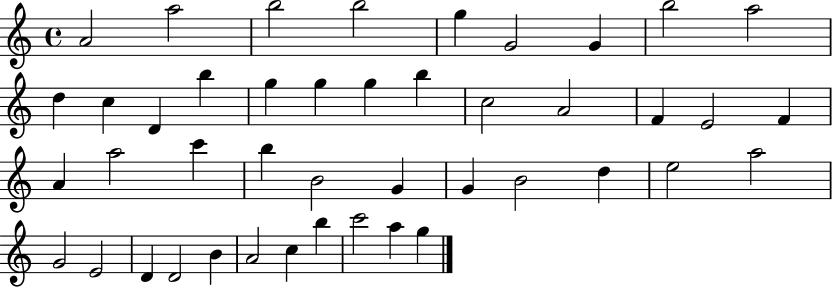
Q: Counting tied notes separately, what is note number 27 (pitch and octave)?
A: B4